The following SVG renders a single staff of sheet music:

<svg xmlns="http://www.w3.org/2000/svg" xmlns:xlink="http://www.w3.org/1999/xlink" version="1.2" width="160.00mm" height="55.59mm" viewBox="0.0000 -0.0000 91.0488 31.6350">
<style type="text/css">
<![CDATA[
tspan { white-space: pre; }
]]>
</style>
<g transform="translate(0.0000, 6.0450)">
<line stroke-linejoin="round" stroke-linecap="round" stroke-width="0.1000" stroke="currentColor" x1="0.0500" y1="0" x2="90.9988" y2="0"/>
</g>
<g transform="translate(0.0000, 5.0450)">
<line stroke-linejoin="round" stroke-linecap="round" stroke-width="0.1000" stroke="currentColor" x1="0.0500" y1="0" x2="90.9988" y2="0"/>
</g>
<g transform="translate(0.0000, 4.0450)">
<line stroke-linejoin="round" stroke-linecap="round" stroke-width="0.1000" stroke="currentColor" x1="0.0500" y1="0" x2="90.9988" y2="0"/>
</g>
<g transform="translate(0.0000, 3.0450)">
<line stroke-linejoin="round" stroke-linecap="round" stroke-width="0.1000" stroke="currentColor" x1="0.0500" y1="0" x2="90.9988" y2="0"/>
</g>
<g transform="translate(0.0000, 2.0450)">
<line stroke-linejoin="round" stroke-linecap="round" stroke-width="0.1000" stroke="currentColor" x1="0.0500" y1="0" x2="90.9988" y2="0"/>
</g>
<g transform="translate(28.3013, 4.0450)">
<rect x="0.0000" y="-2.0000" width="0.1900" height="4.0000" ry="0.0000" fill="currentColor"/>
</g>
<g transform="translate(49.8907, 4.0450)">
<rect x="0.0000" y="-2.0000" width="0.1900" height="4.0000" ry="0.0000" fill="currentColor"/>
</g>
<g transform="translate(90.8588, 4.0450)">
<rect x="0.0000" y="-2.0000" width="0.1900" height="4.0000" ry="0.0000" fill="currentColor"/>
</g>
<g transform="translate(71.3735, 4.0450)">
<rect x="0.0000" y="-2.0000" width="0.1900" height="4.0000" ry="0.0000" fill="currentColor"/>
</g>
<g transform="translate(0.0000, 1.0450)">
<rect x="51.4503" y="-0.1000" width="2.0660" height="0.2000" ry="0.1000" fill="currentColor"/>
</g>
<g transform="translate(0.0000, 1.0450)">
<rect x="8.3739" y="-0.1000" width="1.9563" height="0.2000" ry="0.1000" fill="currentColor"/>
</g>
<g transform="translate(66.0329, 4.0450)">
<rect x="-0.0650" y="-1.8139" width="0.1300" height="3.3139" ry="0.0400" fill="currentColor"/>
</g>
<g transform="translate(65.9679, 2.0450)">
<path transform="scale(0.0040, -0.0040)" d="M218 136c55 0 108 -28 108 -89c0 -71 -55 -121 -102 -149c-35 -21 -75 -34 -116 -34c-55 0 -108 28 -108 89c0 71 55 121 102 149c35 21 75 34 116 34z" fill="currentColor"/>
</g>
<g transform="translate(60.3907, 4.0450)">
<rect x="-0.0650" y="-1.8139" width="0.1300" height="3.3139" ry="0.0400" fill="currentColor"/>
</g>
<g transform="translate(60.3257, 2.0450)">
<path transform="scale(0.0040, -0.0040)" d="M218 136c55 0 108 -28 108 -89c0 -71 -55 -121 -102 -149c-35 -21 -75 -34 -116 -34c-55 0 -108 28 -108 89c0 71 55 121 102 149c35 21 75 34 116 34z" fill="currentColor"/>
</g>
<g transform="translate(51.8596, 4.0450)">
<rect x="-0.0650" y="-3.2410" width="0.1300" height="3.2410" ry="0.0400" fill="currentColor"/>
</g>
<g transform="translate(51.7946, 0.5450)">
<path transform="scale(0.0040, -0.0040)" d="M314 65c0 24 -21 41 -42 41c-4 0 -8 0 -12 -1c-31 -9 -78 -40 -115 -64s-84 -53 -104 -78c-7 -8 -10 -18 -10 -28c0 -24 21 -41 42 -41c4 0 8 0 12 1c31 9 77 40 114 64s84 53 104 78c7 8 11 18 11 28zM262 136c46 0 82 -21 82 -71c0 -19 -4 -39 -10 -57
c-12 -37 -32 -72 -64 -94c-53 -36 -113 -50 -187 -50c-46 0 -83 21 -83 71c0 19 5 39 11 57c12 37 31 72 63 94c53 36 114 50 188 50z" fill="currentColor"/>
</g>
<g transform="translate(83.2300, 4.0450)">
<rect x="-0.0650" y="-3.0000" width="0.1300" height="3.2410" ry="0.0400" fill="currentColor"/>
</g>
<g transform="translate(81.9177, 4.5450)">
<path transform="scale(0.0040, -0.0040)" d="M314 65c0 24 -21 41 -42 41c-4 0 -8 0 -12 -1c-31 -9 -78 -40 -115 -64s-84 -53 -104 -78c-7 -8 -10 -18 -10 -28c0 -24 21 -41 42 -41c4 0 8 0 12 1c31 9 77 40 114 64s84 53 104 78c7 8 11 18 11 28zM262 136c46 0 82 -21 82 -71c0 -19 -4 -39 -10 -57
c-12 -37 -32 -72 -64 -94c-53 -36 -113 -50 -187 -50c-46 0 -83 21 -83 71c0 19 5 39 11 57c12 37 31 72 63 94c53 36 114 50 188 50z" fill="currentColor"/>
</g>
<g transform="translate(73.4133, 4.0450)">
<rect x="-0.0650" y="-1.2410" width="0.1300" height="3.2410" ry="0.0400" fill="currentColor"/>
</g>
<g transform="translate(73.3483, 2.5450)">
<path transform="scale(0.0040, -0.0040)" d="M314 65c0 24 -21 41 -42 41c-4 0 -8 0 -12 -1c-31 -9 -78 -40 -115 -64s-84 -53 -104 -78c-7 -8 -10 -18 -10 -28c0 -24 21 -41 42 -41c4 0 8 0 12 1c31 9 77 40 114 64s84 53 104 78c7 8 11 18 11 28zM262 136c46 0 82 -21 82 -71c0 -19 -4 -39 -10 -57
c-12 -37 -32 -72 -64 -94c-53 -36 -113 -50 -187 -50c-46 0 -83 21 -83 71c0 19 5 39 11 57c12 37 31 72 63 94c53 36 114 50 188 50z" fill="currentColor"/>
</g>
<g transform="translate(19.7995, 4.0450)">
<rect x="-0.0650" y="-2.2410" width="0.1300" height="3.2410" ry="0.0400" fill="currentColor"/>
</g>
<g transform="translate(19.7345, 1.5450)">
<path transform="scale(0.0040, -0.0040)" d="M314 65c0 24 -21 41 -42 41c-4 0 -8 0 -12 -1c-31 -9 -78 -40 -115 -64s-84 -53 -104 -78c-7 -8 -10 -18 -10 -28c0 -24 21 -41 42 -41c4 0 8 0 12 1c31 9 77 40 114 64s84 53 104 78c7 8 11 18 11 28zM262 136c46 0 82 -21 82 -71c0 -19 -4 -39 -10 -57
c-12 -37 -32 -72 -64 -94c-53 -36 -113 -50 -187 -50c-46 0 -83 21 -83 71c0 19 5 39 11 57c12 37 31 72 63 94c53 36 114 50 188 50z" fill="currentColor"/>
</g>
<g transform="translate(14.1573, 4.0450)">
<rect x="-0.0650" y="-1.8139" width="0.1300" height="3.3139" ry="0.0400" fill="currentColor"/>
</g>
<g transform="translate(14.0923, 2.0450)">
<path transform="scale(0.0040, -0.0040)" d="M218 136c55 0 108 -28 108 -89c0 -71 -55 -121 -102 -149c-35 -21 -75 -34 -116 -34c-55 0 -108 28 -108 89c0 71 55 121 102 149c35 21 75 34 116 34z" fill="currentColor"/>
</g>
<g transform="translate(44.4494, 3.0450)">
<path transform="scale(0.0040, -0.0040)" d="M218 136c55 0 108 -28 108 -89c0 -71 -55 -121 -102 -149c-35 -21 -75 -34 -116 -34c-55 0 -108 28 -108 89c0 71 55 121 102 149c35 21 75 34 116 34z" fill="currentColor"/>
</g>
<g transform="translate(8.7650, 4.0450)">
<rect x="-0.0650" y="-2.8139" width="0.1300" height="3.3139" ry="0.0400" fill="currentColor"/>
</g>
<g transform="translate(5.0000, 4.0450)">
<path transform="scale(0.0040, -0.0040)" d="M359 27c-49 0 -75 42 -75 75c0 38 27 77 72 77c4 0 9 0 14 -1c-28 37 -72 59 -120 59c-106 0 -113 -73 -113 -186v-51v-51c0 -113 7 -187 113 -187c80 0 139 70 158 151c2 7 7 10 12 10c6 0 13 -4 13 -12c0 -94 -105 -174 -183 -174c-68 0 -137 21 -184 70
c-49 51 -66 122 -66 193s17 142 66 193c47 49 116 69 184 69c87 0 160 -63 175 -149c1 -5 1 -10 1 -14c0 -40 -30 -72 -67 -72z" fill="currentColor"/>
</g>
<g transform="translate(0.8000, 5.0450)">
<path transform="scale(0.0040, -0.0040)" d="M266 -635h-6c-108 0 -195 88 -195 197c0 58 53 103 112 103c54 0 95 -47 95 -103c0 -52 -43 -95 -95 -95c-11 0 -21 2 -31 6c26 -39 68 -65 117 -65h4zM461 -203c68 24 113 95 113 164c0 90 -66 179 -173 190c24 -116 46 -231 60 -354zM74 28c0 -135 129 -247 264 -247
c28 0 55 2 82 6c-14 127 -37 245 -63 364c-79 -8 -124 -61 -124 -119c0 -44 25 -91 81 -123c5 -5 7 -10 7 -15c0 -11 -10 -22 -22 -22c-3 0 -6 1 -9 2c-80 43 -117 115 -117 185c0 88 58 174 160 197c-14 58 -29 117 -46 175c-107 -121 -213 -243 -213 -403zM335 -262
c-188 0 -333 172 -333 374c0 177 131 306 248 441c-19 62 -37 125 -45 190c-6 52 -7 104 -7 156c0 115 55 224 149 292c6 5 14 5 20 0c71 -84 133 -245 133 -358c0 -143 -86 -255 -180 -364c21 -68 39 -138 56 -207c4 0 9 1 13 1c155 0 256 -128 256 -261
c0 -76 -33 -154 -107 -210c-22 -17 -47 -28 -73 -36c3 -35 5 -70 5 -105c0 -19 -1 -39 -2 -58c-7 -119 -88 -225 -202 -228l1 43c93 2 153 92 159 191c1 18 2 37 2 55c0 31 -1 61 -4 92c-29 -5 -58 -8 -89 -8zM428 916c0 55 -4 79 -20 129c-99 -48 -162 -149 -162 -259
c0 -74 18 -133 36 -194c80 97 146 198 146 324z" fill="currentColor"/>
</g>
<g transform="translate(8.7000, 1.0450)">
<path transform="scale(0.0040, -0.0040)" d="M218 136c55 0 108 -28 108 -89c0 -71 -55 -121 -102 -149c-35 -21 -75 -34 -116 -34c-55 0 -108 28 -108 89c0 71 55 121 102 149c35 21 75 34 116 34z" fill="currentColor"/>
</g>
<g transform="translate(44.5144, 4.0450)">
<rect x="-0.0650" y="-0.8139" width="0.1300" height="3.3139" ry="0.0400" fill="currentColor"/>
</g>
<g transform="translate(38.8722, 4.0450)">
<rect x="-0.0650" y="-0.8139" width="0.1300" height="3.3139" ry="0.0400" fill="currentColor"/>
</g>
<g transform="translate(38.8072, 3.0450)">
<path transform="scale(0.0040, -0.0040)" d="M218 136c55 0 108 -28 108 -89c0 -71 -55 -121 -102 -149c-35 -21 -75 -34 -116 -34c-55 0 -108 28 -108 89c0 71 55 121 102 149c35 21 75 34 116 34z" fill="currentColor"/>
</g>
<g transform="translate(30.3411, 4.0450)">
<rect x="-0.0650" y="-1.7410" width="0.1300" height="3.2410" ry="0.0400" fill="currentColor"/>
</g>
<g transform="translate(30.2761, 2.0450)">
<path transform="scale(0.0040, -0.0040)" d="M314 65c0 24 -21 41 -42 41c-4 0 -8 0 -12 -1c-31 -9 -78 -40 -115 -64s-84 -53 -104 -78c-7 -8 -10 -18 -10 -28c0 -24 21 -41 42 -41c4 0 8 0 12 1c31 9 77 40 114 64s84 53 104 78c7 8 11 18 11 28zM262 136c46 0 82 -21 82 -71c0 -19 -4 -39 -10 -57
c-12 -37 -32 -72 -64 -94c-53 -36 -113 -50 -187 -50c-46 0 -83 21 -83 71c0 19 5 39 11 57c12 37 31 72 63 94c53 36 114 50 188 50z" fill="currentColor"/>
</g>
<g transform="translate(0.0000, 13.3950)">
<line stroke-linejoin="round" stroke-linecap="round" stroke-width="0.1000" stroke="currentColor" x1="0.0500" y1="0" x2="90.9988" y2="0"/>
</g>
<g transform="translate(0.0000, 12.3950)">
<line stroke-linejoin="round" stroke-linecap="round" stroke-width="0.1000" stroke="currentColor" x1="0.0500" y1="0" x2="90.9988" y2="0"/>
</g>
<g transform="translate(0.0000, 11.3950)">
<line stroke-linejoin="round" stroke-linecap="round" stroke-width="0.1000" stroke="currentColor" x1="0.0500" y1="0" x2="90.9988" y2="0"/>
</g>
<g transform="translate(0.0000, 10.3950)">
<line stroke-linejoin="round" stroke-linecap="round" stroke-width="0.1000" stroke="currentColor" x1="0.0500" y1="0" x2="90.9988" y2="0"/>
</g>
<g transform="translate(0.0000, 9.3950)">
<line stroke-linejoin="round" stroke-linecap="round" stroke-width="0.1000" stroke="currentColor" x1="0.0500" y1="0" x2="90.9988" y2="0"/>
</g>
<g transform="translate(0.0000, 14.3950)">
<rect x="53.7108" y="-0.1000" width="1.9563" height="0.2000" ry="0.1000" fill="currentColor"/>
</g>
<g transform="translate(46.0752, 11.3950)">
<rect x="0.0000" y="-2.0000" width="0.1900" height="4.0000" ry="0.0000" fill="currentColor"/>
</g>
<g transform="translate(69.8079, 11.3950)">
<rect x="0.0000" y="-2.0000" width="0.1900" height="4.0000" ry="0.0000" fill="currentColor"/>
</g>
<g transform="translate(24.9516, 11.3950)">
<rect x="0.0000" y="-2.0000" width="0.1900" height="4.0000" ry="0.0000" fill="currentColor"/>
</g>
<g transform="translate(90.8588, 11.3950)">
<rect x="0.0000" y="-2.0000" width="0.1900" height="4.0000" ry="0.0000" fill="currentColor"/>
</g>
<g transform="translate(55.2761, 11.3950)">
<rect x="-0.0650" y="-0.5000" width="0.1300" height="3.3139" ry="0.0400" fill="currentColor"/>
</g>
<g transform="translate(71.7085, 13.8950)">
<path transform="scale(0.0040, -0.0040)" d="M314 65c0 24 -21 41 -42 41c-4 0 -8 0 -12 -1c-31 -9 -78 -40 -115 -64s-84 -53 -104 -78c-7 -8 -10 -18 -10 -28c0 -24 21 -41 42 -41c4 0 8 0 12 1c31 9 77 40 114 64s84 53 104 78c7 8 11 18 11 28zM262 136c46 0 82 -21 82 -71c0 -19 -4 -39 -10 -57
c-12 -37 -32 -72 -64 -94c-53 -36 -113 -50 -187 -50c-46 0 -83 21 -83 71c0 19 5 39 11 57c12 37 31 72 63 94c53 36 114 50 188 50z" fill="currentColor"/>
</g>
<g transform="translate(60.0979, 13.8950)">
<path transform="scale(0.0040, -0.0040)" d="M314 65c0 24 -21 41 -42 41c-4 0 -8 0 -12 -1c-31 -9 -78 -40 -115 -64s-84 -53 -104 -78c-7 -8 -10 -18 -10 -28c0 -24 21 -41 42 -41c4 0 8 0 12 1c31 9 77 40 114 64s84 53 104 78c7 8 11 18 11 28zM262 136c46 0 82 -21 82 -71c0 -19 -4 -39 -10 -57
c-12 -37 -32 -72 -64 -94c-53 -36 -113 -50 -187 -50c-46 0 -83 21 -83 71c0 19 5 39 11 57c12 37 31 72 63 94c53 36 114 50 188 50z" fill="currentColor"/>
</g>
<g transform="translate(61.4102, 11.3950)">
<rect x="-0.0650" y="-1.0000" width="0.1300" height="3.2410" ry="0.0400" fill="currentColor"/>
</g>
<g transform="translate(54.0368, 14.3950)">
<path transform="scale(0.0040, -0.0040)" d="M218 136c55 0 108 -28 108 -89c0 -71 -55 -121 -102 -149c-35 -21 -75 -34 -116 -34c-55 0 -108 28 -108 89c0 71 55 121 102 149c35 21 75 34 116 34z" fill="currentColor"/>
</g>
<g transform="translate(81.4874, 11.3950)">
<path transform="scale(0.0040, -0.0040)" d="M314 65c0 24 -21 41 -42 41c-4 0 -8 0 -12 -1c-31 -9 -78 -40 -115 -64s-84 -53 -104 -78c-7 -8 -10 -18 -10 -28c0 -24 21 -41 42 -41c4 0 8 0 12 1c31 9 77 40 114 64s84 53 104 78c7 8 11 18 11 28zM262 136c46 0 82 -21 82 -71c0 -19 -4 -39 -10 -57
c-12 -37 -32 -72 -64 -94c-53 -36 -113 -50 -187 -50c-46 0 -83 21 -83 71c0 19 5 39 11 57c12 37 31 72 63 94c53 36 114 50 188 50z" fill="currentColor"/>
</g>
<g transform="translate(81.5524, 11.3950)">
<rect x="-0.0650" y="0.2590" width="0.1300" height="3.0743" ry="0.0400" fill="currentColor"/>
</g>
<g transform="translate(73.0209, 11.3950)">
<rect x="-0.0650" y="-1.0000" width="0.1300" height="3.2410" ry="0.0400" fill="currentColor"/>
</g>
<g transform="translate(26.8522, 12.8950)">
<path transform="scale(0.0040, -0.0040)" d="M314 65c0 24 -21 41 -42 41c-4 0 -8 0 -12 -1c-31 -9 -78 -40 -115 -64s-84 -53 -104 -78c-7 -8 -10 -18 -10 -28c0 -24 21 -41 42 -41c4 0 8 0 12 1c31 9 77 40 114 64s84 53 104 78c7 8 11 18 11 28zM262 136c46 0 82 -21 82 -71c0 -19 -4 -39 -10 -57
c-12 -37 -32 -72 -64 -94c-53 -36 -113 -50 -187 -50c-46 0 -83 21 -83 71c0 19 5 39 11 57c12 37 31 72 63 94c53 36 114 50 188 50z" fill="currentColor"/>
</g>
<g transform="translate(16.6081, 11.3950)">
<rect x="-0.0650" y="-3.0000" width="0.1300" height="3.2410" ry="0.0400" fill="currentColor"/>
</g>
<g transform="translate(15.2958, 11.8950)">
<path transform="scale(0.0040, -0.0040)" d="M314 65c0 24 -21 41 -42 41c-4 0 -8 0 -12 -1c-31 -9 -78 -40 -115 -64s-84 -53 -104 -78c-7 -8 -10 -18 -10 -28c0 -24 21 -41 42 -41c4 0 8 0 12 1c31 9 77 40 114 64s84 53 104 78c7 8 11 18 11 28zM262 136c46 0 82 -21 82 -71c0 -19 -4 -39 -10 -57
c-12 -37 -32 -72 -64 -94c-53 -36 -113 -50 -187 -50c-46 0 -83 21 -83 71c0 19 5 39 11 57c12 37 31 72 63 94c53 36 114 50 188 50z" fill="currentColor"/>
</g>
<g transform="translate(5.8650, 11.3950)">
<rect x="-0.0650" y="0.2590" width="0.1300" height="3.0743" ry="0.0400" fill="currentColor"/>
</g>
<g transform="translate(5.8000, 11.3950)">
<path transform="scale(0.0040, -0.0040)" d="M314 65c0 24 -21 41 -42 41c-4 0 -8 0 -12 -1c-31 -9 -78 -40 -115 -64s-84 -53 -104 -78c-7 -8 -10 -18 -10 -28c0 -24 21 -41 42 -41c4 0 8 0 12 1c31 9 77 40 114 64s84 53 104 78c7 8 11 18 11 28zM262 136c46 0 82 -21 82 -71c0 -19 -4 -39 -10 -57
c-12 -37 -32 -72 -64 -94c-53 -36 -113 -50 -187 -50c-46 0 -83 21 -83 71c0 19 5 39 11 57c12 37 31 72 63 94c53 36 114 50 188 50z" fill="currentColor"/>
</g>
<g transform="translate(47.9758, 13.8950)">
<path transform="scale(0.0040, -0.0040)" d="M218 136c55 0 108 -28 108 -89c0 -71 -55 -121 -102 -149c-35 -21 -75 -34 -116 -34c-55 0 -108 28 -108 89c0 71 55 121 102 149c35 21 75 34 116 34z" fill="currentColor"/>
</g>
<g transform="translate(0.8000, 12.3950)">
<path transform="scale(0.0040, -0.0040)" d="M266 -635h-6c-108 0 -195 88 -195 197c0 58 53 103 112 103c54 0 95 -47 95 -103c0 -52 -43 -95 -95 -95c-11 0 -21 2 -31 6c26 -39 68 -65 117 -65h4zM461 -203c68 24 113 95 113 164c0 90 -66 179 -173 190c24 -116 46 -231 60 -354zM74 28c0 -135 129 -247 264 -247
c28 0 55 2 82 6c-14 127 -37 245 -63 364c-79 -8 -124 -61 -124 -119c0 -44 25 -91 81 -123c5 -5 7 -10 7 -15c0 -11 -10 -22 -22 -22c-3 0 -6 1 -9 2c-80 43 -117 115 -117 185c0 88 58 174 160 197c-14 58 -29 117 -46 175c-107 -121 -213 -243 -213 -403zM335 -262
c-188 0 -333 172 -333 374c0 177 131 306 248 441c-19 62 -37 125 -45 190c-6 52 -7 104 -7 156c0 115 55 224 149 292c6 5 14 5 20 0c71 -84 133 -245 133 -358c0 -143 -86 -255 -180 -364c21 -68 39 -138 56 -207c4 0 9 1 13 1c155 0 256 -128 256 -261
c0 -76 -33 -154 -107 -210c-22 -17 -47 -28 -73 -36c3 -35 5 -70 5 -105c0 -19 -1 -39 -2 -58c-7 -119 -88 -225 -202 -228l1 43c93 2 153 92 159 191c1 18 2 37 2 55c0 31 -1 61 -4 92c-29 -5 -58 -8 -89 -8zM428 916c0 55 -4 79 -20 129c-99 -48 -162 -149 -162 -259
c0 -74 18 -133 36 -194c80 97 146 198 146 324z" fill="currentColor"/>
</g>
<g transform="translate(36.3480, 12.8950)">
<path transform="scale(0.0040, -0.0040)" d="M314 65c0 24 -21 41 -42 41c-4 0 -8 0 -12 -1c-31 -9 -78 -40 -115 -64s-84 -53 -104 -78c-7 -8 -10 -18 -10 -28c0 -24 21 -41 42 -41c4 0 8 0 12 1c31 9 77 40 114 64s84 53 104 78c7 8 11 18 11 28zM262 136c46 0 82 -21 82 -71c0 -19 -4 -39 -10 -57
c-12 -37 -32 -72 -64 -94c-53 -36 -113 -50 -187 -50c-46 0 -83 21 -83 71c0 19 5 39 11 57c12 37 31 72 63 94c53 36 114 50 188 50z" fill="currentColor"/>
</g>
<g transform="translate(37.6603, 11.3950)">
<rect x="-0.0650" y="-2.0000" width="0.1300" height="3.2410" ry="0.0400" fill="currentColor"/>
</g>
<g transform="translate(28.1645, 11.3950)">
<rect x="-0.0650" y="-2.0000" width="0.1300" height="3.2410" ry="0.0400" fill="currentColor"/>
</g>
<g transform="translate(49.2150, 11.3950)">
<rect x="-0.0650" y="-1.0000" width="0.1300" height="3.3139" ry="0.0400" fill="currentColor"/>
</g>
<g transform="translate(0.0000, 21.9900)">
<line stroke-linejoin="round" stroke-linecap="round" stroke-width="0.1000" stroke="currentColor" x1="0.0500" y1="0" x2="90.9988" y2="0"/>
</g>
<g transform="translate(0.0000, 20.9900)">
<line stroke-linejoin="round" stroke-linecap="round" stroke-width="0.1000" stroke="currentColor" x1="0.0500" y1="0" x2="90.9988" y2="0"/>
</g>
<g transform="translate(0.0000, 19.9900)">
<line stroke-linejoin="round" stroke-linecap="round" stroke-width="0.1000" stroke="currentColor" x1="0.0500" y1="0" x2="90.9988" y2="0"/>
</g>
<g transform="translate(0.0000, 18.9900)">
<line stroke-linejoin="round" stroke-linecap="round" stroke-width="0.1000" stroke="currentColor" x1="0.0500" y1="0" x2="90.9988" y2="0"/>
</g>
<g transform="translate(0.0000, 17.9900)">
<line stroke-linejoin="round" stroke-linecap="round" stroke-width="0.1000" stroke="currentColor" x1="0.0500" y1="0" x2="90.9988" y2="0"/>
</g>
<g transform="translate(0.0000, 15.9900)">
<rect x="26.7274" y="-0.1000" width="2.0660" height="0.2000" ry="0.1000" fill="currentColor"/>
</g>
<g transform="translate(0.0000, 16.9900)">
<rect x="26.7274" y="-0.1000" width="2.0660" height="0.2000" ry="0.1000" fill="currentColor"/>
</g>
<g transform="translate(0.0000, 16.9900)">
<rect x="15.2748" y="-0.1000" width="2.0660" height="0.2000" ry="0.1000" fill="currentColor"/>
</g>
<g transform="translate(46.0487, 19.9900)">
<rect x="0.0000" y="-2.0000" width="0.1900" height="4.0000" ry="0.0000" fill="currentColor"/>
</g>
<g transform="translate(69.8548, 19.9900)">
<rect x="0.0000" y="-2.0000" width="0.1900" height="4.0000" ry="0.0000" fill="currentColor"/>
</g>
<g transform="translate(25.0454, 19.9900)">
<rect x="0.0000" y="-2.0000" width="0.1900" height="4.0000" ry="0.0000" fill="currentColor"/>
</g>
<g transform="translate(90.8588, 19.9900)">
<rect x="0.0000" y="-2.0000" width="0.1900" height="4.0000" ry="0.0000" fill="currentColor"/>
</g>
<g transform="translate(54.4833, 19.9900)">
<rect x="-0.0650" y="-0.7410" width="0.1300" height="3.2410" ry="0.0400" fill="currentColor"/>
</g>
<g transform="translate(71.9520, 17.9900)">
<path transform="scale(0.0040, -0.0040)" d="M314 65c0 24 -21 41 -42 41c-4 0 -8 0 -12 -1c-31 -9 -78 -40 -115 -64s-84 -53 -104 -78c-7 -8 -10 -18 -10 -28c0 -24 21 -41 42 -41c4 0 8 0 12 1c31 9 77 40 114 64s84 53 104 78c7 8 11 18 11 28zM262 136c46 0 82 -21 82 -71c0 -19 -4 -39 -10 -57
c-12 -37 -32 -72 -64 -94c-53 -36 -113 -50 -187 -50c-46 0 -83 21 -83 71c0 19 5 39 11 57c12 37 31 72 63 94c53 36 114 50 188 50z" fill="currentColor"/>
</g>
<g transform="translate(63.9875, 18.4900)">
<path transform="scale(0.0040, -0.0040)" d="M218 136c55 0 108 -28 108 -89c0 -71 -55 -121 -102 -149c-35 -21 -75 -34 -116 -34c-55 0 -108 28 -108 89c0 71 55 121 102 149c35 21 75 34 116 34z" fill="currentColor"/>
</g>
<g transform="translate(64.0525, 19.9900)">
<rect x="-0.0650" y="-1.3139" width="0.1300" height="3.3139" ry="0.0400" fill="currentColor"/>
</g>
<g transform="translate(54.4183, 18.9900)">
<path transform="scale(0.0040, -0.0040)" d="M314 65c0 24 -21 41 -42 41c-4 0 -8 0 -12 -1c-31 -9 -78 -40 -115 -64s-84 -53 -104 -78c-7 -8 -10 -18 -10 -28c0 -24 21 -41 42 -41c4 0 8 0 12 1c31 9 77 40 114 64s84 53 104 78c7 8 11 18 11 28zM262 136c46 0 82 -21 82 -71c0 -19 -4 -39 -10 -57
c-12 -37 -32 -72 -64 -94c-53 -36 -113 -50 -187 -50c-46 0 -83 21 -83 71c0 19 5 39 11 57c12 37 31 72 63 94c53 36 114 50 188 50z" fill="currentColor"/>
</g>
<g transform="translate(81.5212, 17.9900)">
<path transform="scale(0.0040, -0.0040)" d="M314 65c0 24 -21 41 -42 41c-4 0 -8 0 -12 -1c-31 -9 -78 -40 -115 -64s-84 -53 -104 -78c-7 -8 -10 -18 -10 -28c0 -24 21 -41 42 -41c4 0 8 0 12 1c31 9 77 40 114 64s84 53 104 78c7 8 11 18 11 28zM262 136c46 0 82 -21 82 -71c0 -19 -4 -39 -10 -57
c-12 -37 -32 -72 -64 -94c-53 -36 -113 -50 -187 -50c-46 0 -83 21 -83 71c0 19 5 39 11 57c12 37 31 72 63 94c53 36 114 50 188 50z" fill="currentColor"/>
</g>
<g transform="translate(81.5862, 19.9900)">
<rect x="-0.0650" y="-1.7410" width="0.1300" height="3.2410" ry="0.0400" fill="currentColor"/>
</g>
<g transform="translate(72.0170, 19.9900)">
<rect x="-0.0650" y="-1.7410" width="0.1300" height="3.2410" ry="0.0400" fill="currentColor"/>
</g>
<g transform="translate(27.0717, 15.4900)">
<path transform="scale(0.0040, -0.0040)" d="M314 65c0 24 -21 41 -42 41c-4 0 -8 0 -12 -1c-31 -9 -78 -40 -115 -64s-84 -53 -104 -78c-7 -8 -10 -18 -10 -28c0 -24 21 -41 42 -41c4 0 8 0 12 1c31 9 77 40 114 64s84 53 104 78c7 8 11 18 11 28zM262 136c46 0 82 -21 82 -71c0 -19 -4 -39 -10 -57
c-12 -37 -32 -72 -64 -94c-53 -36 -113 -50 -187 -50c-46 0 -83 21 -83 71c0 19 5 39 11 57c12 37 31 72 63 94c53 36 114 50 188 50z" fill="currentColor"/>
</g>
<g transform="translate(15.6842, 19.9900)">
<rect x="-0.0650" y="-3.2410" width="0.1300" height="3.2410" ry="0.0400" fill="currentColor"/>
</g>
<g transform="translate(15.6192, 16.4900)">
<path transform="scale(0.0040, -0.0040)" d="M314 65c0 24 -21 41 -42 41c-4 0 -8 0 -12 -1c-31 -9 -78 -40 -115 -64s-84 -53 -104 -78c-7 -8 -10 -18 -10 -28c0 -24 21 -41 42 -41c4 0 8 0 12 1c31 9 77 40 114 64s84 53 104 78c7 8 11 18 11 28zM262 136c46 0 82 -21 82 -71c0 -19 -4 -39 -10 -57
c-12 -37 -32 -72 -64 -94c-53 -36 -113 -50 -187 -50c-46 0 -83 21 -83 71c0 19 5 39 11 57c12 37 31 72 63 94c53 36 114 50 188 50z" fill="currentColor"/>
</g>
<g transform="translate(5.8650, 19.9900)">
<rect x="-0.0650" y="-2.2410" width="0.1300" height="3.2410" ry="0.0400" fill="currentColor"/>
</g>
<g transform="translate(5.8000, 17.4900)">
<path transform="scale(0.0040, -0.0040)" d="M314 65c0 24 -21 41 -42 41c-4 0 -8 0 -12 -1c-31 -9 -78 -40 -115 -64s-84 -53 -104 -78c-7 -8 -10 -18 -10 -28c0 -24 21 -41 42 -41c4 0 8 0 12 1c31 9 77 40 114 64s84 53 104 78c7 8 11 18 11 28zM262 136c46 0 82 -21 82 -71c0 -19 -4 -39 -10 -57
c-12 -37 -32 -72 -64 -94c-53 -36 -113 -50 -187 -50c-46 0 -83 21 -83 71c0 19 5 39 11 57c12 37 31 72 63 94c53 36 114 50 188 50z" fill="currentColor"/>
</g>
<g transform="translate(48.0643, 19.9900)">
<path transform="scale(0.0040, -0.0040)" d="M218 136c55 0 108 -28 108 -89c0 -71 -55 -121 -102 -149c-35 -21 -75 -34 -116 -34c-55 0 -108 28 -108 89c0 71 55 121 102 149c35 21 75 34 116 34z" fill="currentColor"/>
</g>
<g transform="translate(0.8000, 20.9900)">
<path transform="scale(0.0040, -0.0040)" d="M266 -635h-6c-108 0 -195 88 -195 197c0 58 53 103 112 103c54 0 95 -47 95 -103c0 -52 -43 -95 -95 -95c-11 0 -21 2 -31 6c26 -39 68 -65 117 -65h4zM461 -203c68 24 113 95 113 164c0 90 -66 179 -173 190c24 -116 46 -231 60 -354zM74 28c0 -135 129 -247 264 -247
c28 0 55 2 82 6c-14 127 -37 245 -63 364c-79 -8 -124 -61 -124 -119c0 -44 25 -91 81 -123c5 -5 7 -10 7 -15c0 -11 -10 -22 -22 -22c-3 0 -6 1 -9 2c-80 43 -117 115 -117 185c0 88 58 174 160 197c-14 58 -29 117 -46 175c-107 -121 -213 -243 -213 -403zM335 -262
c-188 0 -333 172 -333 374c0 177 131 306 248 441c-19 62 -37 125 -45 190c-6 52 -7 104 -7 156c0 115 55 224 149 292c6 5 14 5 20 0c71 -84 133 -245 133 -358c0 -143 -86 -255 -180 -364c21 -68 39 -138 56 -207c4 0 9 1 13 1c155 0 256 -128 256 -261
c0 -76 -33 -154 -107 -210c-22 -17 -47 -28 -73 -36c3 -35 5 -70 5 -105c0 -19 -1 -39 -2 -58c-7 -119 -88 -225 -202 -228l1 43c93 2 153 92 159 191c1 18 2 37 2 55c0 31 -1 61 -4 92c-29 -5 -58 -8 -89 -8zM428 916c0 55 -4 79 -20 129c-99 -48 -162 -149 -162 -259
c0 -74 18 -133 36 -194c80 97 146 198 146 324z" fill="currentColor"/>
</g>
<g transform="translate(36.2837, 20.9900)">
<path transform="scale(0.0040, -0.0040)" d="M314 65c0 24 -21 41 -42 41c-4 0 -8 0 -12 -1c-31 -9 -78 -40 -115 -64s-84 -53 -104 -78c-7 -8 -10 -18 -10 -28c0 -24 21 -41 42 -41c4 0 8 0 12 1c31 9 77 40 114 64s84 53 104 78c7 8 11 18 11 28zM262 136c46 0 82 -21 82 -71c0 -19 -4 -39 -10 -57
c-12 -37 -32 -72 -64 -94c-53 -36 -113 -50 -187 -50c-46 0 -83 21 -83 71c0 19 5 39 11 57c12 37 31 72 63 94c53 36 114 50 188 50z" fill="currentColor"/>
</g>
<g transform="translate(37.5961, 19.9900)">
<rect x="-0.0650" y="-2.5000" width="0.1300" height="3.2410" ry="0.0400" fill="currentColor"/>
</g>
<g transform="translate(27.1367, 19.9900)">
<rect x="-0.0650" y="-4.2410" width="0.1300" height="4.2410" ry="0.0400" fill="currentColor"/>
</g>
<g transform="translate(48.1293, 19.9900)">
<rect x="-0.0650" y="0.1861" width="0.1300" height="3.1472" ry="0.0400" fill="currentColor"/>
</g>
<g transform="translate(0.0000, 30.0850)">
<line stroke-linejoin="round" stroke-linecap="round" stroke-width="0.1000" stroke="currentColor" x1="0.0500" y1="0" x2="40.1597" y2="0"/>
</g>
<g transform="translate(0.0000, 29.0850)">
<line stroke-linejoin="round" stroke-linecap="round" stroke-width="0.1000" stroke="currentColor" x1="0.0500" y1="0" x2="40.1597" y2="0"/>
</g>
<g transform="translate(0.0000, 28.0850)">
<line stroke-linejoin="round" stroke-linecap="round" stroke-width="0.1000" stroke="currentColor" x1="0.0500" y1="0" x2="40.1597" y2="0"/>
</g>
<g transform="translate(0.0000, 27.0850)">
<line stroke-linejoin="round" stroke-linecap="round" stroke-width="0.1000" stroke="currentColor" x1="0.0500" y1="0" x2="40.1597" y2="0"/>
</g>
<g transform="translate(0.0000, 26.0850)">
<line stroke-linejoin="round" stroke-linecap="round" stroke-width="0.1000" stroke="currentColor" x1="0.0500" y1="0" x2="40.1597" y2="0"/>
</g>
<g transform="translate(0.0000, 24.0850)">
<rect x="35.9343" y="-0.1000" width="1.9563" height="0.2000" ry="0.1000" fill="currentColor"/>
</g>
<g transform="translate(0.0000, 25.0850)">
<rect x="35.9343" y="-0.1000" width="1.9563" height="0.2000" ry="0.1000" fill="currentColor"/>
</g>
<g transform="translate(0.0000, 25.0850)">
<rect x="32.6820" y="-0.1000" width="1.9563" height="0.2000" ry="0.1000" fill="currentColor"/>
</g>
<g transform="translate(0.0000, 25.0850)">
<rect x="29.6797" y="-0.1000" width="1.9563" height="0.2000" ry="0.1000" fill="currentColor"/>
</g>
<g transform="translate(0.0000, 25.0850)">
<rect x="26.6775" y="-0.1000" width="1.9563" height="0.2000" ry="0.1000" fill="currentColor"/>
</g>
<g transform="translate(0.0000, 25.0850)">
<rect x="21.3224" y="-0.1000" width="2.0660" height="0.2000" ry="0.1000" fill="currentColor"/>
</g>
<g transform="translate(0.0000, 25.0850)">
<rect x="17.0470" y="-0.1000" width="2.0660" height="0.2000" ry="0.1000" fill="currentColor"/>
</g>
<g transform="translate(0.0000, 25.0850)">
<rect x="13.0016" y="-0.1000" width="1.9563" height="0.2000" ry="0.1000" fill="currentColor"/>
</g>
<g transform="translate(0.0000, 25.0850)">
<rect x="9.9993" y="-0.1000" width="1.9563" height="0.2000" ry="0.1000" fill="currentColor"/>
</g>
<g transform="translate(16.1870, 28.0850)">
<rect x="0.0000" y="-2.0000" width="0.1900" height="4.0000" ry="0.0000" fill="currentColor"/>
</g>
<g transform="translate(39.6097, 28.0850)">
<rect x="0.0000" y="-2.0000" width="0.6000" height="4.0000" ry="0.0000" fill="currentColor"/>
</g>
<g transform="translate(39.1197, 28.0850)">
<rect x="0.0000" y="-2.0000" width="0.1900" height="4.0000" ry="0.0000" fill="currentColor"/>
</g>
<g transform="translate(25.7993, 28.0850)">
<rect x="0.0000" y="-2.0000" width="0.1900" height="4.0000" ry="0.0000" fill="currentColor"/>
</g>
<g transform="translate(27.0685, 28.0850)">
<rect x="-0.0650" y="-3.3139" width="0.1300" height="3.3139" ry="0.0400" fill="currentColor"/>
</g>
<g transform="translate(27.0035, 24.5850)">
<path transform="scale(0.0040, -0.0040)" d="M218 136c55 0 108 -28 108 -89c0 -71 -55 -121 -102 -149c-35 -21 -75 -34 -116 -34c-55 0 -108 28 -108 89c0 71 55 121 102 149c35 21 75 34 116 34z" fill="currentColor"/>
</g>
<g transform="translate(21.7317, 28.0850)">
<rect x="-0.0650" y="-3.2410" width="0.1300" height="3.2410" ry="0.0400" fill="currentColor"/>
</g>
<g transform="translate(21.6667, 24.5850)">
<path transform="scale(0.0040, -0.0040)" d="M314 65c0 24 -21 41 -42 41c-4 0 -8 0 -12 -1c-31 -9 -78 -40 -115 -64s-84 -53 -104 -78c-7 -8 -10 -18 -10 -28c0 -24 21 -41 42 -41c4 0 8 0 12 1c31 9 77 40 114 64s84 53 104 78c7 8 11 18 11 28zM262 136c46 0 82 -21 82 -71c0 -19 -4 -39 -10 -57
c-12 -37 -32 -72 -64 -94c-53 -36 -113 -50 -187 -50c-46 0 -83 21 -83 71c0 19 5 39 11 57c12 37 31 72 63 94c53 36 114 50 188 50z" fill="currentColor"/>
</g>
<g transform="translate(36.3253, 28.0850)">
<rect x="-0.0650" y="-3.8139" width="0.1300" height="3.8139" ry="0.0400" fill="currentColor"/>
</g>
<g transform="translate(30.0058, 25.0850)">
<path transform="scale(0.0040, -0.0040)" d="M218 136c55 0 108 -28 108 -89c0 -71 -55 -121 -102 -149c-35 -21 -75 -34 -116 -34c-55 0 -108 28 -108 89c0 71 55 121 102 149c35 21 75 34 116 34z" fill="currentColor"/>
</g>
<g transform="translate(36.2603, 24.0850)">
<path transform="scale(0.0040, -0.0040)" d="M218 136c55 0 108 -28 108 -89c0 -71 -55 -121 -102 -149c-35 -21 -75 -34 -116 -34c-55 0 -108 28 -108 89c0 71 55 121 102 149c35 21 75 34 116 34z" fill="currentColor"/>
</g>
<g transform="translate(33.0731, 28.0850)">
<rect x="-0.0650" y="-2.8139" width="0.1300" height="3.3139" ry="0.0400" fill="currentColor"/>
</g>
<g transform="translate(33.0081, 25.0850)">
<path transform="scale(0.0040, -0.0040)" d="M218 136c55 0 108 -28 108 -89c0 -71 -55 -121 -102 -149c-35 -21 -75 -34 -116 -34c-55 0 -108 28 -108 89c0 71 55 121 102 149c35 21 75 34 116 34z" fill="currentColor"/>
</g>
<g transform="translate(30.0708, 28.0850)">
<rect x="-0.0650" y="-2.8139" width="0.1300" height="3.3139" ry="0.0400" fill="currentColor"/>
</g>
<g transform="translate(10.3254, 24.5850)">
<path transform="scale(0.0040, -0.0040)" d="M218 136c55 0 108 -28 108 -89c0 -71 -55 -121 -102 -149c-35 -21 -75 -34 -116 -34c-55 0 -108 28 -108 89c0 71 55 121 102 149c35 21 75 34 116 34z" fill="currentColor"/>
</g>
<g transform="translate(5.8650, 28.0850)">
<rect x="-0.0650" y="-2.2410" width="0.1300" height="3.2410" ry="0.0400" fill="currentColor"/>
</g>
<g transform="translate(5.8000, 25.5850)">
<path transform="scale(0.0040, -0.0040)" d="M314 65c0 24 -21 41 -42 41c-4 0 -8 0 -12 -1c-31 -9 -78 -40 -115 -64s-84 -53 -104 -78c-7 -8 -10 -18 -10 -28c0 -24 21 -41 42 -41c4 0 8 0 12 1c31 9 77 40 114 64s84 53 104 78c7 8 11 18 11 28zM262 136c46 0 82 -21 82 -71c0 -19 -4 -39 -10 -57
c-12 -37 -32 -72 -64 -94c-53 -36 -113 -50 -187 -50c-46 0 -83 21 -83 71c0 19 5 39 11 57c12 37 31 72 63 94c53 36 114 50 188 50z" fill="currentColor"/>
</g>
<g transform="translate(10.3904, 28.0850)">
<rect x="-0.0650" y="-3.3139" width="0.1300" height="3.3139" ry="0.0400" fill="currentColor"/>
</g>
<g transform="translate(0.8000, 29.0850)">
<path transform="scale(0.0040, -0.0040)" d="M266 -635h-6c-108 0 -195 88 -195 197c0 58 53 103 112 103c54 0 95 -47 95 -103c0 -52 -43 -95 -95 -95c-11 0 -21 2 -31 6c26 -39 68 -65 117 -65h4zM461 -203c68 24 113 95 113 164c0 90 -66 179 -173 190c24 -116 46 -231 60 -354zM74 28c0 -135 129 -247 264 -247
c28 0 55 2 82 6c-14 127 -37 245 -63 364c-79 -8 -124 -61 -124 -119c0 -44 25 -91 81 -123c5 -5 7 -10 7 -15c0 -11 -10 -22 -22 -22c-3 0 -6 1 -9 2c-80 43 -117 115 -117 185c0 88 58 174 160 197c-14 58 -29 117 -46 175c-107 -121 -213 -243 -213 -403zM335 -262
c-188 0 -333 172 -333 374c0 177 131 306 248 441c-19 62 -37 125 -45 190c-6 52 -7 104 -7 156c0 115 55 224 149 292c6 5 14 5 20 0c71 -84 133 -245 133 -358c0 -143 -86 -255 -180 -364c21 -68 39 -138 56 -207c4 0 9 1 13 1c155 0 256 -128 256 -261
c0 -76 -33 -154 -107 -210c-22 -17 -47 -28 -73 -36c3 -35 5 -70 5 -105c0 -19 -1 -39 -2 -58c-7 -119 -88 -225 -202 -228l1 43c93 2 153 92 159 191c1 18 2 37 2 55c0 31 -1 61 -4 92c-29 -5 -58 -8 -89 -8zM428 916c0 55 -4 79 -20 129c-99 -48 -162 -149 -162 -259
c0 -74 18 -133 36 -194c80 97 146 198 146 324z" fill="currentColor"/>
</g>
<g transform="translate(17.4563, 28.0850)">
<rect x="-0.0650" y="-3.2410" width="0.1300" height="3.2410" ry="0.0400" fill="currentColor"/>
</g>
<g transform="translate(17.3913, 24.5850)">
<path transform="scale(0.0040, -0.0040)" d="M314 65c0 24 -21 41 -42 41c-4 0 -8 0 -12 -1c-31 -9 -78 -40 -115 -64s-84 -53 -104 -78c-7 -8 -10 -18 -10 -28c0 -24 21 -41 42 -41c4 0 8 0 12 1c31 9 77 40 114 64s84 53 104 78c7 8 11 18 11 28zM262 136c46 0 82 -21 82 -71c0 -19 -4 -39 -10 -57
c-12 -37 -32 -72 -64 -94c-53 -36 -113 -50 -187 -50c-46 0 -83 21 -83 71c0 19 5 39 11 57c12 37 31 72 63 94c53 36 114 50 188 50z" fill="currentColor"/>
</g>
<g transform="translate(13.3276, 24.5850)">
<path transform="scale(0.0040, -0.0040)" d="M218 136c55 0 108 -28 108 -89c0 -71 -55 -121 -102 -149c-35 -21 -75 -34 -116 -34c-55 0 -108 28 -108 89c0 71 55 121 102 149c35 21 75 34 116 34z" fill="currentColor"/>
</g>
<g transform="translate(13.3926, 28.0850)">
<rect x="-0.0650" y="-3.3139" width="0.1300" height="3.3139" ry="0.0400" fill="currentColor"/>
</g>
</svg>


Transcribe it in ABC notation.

X:1
T:
M:C
L:1/8
K:C
a2 f2 g4 | f4 d2 d2 | b4 f2 f2 | e4 A4 |
B4 A4 | F4 F4 | D2 C2 D4 | D4 B4 |
g4 b4 | d'4 G4 | B2 d4 e2 | f4 f4 |
g4 b2 b2 | b4 b4 | b2 a2 a2 c'2 |]